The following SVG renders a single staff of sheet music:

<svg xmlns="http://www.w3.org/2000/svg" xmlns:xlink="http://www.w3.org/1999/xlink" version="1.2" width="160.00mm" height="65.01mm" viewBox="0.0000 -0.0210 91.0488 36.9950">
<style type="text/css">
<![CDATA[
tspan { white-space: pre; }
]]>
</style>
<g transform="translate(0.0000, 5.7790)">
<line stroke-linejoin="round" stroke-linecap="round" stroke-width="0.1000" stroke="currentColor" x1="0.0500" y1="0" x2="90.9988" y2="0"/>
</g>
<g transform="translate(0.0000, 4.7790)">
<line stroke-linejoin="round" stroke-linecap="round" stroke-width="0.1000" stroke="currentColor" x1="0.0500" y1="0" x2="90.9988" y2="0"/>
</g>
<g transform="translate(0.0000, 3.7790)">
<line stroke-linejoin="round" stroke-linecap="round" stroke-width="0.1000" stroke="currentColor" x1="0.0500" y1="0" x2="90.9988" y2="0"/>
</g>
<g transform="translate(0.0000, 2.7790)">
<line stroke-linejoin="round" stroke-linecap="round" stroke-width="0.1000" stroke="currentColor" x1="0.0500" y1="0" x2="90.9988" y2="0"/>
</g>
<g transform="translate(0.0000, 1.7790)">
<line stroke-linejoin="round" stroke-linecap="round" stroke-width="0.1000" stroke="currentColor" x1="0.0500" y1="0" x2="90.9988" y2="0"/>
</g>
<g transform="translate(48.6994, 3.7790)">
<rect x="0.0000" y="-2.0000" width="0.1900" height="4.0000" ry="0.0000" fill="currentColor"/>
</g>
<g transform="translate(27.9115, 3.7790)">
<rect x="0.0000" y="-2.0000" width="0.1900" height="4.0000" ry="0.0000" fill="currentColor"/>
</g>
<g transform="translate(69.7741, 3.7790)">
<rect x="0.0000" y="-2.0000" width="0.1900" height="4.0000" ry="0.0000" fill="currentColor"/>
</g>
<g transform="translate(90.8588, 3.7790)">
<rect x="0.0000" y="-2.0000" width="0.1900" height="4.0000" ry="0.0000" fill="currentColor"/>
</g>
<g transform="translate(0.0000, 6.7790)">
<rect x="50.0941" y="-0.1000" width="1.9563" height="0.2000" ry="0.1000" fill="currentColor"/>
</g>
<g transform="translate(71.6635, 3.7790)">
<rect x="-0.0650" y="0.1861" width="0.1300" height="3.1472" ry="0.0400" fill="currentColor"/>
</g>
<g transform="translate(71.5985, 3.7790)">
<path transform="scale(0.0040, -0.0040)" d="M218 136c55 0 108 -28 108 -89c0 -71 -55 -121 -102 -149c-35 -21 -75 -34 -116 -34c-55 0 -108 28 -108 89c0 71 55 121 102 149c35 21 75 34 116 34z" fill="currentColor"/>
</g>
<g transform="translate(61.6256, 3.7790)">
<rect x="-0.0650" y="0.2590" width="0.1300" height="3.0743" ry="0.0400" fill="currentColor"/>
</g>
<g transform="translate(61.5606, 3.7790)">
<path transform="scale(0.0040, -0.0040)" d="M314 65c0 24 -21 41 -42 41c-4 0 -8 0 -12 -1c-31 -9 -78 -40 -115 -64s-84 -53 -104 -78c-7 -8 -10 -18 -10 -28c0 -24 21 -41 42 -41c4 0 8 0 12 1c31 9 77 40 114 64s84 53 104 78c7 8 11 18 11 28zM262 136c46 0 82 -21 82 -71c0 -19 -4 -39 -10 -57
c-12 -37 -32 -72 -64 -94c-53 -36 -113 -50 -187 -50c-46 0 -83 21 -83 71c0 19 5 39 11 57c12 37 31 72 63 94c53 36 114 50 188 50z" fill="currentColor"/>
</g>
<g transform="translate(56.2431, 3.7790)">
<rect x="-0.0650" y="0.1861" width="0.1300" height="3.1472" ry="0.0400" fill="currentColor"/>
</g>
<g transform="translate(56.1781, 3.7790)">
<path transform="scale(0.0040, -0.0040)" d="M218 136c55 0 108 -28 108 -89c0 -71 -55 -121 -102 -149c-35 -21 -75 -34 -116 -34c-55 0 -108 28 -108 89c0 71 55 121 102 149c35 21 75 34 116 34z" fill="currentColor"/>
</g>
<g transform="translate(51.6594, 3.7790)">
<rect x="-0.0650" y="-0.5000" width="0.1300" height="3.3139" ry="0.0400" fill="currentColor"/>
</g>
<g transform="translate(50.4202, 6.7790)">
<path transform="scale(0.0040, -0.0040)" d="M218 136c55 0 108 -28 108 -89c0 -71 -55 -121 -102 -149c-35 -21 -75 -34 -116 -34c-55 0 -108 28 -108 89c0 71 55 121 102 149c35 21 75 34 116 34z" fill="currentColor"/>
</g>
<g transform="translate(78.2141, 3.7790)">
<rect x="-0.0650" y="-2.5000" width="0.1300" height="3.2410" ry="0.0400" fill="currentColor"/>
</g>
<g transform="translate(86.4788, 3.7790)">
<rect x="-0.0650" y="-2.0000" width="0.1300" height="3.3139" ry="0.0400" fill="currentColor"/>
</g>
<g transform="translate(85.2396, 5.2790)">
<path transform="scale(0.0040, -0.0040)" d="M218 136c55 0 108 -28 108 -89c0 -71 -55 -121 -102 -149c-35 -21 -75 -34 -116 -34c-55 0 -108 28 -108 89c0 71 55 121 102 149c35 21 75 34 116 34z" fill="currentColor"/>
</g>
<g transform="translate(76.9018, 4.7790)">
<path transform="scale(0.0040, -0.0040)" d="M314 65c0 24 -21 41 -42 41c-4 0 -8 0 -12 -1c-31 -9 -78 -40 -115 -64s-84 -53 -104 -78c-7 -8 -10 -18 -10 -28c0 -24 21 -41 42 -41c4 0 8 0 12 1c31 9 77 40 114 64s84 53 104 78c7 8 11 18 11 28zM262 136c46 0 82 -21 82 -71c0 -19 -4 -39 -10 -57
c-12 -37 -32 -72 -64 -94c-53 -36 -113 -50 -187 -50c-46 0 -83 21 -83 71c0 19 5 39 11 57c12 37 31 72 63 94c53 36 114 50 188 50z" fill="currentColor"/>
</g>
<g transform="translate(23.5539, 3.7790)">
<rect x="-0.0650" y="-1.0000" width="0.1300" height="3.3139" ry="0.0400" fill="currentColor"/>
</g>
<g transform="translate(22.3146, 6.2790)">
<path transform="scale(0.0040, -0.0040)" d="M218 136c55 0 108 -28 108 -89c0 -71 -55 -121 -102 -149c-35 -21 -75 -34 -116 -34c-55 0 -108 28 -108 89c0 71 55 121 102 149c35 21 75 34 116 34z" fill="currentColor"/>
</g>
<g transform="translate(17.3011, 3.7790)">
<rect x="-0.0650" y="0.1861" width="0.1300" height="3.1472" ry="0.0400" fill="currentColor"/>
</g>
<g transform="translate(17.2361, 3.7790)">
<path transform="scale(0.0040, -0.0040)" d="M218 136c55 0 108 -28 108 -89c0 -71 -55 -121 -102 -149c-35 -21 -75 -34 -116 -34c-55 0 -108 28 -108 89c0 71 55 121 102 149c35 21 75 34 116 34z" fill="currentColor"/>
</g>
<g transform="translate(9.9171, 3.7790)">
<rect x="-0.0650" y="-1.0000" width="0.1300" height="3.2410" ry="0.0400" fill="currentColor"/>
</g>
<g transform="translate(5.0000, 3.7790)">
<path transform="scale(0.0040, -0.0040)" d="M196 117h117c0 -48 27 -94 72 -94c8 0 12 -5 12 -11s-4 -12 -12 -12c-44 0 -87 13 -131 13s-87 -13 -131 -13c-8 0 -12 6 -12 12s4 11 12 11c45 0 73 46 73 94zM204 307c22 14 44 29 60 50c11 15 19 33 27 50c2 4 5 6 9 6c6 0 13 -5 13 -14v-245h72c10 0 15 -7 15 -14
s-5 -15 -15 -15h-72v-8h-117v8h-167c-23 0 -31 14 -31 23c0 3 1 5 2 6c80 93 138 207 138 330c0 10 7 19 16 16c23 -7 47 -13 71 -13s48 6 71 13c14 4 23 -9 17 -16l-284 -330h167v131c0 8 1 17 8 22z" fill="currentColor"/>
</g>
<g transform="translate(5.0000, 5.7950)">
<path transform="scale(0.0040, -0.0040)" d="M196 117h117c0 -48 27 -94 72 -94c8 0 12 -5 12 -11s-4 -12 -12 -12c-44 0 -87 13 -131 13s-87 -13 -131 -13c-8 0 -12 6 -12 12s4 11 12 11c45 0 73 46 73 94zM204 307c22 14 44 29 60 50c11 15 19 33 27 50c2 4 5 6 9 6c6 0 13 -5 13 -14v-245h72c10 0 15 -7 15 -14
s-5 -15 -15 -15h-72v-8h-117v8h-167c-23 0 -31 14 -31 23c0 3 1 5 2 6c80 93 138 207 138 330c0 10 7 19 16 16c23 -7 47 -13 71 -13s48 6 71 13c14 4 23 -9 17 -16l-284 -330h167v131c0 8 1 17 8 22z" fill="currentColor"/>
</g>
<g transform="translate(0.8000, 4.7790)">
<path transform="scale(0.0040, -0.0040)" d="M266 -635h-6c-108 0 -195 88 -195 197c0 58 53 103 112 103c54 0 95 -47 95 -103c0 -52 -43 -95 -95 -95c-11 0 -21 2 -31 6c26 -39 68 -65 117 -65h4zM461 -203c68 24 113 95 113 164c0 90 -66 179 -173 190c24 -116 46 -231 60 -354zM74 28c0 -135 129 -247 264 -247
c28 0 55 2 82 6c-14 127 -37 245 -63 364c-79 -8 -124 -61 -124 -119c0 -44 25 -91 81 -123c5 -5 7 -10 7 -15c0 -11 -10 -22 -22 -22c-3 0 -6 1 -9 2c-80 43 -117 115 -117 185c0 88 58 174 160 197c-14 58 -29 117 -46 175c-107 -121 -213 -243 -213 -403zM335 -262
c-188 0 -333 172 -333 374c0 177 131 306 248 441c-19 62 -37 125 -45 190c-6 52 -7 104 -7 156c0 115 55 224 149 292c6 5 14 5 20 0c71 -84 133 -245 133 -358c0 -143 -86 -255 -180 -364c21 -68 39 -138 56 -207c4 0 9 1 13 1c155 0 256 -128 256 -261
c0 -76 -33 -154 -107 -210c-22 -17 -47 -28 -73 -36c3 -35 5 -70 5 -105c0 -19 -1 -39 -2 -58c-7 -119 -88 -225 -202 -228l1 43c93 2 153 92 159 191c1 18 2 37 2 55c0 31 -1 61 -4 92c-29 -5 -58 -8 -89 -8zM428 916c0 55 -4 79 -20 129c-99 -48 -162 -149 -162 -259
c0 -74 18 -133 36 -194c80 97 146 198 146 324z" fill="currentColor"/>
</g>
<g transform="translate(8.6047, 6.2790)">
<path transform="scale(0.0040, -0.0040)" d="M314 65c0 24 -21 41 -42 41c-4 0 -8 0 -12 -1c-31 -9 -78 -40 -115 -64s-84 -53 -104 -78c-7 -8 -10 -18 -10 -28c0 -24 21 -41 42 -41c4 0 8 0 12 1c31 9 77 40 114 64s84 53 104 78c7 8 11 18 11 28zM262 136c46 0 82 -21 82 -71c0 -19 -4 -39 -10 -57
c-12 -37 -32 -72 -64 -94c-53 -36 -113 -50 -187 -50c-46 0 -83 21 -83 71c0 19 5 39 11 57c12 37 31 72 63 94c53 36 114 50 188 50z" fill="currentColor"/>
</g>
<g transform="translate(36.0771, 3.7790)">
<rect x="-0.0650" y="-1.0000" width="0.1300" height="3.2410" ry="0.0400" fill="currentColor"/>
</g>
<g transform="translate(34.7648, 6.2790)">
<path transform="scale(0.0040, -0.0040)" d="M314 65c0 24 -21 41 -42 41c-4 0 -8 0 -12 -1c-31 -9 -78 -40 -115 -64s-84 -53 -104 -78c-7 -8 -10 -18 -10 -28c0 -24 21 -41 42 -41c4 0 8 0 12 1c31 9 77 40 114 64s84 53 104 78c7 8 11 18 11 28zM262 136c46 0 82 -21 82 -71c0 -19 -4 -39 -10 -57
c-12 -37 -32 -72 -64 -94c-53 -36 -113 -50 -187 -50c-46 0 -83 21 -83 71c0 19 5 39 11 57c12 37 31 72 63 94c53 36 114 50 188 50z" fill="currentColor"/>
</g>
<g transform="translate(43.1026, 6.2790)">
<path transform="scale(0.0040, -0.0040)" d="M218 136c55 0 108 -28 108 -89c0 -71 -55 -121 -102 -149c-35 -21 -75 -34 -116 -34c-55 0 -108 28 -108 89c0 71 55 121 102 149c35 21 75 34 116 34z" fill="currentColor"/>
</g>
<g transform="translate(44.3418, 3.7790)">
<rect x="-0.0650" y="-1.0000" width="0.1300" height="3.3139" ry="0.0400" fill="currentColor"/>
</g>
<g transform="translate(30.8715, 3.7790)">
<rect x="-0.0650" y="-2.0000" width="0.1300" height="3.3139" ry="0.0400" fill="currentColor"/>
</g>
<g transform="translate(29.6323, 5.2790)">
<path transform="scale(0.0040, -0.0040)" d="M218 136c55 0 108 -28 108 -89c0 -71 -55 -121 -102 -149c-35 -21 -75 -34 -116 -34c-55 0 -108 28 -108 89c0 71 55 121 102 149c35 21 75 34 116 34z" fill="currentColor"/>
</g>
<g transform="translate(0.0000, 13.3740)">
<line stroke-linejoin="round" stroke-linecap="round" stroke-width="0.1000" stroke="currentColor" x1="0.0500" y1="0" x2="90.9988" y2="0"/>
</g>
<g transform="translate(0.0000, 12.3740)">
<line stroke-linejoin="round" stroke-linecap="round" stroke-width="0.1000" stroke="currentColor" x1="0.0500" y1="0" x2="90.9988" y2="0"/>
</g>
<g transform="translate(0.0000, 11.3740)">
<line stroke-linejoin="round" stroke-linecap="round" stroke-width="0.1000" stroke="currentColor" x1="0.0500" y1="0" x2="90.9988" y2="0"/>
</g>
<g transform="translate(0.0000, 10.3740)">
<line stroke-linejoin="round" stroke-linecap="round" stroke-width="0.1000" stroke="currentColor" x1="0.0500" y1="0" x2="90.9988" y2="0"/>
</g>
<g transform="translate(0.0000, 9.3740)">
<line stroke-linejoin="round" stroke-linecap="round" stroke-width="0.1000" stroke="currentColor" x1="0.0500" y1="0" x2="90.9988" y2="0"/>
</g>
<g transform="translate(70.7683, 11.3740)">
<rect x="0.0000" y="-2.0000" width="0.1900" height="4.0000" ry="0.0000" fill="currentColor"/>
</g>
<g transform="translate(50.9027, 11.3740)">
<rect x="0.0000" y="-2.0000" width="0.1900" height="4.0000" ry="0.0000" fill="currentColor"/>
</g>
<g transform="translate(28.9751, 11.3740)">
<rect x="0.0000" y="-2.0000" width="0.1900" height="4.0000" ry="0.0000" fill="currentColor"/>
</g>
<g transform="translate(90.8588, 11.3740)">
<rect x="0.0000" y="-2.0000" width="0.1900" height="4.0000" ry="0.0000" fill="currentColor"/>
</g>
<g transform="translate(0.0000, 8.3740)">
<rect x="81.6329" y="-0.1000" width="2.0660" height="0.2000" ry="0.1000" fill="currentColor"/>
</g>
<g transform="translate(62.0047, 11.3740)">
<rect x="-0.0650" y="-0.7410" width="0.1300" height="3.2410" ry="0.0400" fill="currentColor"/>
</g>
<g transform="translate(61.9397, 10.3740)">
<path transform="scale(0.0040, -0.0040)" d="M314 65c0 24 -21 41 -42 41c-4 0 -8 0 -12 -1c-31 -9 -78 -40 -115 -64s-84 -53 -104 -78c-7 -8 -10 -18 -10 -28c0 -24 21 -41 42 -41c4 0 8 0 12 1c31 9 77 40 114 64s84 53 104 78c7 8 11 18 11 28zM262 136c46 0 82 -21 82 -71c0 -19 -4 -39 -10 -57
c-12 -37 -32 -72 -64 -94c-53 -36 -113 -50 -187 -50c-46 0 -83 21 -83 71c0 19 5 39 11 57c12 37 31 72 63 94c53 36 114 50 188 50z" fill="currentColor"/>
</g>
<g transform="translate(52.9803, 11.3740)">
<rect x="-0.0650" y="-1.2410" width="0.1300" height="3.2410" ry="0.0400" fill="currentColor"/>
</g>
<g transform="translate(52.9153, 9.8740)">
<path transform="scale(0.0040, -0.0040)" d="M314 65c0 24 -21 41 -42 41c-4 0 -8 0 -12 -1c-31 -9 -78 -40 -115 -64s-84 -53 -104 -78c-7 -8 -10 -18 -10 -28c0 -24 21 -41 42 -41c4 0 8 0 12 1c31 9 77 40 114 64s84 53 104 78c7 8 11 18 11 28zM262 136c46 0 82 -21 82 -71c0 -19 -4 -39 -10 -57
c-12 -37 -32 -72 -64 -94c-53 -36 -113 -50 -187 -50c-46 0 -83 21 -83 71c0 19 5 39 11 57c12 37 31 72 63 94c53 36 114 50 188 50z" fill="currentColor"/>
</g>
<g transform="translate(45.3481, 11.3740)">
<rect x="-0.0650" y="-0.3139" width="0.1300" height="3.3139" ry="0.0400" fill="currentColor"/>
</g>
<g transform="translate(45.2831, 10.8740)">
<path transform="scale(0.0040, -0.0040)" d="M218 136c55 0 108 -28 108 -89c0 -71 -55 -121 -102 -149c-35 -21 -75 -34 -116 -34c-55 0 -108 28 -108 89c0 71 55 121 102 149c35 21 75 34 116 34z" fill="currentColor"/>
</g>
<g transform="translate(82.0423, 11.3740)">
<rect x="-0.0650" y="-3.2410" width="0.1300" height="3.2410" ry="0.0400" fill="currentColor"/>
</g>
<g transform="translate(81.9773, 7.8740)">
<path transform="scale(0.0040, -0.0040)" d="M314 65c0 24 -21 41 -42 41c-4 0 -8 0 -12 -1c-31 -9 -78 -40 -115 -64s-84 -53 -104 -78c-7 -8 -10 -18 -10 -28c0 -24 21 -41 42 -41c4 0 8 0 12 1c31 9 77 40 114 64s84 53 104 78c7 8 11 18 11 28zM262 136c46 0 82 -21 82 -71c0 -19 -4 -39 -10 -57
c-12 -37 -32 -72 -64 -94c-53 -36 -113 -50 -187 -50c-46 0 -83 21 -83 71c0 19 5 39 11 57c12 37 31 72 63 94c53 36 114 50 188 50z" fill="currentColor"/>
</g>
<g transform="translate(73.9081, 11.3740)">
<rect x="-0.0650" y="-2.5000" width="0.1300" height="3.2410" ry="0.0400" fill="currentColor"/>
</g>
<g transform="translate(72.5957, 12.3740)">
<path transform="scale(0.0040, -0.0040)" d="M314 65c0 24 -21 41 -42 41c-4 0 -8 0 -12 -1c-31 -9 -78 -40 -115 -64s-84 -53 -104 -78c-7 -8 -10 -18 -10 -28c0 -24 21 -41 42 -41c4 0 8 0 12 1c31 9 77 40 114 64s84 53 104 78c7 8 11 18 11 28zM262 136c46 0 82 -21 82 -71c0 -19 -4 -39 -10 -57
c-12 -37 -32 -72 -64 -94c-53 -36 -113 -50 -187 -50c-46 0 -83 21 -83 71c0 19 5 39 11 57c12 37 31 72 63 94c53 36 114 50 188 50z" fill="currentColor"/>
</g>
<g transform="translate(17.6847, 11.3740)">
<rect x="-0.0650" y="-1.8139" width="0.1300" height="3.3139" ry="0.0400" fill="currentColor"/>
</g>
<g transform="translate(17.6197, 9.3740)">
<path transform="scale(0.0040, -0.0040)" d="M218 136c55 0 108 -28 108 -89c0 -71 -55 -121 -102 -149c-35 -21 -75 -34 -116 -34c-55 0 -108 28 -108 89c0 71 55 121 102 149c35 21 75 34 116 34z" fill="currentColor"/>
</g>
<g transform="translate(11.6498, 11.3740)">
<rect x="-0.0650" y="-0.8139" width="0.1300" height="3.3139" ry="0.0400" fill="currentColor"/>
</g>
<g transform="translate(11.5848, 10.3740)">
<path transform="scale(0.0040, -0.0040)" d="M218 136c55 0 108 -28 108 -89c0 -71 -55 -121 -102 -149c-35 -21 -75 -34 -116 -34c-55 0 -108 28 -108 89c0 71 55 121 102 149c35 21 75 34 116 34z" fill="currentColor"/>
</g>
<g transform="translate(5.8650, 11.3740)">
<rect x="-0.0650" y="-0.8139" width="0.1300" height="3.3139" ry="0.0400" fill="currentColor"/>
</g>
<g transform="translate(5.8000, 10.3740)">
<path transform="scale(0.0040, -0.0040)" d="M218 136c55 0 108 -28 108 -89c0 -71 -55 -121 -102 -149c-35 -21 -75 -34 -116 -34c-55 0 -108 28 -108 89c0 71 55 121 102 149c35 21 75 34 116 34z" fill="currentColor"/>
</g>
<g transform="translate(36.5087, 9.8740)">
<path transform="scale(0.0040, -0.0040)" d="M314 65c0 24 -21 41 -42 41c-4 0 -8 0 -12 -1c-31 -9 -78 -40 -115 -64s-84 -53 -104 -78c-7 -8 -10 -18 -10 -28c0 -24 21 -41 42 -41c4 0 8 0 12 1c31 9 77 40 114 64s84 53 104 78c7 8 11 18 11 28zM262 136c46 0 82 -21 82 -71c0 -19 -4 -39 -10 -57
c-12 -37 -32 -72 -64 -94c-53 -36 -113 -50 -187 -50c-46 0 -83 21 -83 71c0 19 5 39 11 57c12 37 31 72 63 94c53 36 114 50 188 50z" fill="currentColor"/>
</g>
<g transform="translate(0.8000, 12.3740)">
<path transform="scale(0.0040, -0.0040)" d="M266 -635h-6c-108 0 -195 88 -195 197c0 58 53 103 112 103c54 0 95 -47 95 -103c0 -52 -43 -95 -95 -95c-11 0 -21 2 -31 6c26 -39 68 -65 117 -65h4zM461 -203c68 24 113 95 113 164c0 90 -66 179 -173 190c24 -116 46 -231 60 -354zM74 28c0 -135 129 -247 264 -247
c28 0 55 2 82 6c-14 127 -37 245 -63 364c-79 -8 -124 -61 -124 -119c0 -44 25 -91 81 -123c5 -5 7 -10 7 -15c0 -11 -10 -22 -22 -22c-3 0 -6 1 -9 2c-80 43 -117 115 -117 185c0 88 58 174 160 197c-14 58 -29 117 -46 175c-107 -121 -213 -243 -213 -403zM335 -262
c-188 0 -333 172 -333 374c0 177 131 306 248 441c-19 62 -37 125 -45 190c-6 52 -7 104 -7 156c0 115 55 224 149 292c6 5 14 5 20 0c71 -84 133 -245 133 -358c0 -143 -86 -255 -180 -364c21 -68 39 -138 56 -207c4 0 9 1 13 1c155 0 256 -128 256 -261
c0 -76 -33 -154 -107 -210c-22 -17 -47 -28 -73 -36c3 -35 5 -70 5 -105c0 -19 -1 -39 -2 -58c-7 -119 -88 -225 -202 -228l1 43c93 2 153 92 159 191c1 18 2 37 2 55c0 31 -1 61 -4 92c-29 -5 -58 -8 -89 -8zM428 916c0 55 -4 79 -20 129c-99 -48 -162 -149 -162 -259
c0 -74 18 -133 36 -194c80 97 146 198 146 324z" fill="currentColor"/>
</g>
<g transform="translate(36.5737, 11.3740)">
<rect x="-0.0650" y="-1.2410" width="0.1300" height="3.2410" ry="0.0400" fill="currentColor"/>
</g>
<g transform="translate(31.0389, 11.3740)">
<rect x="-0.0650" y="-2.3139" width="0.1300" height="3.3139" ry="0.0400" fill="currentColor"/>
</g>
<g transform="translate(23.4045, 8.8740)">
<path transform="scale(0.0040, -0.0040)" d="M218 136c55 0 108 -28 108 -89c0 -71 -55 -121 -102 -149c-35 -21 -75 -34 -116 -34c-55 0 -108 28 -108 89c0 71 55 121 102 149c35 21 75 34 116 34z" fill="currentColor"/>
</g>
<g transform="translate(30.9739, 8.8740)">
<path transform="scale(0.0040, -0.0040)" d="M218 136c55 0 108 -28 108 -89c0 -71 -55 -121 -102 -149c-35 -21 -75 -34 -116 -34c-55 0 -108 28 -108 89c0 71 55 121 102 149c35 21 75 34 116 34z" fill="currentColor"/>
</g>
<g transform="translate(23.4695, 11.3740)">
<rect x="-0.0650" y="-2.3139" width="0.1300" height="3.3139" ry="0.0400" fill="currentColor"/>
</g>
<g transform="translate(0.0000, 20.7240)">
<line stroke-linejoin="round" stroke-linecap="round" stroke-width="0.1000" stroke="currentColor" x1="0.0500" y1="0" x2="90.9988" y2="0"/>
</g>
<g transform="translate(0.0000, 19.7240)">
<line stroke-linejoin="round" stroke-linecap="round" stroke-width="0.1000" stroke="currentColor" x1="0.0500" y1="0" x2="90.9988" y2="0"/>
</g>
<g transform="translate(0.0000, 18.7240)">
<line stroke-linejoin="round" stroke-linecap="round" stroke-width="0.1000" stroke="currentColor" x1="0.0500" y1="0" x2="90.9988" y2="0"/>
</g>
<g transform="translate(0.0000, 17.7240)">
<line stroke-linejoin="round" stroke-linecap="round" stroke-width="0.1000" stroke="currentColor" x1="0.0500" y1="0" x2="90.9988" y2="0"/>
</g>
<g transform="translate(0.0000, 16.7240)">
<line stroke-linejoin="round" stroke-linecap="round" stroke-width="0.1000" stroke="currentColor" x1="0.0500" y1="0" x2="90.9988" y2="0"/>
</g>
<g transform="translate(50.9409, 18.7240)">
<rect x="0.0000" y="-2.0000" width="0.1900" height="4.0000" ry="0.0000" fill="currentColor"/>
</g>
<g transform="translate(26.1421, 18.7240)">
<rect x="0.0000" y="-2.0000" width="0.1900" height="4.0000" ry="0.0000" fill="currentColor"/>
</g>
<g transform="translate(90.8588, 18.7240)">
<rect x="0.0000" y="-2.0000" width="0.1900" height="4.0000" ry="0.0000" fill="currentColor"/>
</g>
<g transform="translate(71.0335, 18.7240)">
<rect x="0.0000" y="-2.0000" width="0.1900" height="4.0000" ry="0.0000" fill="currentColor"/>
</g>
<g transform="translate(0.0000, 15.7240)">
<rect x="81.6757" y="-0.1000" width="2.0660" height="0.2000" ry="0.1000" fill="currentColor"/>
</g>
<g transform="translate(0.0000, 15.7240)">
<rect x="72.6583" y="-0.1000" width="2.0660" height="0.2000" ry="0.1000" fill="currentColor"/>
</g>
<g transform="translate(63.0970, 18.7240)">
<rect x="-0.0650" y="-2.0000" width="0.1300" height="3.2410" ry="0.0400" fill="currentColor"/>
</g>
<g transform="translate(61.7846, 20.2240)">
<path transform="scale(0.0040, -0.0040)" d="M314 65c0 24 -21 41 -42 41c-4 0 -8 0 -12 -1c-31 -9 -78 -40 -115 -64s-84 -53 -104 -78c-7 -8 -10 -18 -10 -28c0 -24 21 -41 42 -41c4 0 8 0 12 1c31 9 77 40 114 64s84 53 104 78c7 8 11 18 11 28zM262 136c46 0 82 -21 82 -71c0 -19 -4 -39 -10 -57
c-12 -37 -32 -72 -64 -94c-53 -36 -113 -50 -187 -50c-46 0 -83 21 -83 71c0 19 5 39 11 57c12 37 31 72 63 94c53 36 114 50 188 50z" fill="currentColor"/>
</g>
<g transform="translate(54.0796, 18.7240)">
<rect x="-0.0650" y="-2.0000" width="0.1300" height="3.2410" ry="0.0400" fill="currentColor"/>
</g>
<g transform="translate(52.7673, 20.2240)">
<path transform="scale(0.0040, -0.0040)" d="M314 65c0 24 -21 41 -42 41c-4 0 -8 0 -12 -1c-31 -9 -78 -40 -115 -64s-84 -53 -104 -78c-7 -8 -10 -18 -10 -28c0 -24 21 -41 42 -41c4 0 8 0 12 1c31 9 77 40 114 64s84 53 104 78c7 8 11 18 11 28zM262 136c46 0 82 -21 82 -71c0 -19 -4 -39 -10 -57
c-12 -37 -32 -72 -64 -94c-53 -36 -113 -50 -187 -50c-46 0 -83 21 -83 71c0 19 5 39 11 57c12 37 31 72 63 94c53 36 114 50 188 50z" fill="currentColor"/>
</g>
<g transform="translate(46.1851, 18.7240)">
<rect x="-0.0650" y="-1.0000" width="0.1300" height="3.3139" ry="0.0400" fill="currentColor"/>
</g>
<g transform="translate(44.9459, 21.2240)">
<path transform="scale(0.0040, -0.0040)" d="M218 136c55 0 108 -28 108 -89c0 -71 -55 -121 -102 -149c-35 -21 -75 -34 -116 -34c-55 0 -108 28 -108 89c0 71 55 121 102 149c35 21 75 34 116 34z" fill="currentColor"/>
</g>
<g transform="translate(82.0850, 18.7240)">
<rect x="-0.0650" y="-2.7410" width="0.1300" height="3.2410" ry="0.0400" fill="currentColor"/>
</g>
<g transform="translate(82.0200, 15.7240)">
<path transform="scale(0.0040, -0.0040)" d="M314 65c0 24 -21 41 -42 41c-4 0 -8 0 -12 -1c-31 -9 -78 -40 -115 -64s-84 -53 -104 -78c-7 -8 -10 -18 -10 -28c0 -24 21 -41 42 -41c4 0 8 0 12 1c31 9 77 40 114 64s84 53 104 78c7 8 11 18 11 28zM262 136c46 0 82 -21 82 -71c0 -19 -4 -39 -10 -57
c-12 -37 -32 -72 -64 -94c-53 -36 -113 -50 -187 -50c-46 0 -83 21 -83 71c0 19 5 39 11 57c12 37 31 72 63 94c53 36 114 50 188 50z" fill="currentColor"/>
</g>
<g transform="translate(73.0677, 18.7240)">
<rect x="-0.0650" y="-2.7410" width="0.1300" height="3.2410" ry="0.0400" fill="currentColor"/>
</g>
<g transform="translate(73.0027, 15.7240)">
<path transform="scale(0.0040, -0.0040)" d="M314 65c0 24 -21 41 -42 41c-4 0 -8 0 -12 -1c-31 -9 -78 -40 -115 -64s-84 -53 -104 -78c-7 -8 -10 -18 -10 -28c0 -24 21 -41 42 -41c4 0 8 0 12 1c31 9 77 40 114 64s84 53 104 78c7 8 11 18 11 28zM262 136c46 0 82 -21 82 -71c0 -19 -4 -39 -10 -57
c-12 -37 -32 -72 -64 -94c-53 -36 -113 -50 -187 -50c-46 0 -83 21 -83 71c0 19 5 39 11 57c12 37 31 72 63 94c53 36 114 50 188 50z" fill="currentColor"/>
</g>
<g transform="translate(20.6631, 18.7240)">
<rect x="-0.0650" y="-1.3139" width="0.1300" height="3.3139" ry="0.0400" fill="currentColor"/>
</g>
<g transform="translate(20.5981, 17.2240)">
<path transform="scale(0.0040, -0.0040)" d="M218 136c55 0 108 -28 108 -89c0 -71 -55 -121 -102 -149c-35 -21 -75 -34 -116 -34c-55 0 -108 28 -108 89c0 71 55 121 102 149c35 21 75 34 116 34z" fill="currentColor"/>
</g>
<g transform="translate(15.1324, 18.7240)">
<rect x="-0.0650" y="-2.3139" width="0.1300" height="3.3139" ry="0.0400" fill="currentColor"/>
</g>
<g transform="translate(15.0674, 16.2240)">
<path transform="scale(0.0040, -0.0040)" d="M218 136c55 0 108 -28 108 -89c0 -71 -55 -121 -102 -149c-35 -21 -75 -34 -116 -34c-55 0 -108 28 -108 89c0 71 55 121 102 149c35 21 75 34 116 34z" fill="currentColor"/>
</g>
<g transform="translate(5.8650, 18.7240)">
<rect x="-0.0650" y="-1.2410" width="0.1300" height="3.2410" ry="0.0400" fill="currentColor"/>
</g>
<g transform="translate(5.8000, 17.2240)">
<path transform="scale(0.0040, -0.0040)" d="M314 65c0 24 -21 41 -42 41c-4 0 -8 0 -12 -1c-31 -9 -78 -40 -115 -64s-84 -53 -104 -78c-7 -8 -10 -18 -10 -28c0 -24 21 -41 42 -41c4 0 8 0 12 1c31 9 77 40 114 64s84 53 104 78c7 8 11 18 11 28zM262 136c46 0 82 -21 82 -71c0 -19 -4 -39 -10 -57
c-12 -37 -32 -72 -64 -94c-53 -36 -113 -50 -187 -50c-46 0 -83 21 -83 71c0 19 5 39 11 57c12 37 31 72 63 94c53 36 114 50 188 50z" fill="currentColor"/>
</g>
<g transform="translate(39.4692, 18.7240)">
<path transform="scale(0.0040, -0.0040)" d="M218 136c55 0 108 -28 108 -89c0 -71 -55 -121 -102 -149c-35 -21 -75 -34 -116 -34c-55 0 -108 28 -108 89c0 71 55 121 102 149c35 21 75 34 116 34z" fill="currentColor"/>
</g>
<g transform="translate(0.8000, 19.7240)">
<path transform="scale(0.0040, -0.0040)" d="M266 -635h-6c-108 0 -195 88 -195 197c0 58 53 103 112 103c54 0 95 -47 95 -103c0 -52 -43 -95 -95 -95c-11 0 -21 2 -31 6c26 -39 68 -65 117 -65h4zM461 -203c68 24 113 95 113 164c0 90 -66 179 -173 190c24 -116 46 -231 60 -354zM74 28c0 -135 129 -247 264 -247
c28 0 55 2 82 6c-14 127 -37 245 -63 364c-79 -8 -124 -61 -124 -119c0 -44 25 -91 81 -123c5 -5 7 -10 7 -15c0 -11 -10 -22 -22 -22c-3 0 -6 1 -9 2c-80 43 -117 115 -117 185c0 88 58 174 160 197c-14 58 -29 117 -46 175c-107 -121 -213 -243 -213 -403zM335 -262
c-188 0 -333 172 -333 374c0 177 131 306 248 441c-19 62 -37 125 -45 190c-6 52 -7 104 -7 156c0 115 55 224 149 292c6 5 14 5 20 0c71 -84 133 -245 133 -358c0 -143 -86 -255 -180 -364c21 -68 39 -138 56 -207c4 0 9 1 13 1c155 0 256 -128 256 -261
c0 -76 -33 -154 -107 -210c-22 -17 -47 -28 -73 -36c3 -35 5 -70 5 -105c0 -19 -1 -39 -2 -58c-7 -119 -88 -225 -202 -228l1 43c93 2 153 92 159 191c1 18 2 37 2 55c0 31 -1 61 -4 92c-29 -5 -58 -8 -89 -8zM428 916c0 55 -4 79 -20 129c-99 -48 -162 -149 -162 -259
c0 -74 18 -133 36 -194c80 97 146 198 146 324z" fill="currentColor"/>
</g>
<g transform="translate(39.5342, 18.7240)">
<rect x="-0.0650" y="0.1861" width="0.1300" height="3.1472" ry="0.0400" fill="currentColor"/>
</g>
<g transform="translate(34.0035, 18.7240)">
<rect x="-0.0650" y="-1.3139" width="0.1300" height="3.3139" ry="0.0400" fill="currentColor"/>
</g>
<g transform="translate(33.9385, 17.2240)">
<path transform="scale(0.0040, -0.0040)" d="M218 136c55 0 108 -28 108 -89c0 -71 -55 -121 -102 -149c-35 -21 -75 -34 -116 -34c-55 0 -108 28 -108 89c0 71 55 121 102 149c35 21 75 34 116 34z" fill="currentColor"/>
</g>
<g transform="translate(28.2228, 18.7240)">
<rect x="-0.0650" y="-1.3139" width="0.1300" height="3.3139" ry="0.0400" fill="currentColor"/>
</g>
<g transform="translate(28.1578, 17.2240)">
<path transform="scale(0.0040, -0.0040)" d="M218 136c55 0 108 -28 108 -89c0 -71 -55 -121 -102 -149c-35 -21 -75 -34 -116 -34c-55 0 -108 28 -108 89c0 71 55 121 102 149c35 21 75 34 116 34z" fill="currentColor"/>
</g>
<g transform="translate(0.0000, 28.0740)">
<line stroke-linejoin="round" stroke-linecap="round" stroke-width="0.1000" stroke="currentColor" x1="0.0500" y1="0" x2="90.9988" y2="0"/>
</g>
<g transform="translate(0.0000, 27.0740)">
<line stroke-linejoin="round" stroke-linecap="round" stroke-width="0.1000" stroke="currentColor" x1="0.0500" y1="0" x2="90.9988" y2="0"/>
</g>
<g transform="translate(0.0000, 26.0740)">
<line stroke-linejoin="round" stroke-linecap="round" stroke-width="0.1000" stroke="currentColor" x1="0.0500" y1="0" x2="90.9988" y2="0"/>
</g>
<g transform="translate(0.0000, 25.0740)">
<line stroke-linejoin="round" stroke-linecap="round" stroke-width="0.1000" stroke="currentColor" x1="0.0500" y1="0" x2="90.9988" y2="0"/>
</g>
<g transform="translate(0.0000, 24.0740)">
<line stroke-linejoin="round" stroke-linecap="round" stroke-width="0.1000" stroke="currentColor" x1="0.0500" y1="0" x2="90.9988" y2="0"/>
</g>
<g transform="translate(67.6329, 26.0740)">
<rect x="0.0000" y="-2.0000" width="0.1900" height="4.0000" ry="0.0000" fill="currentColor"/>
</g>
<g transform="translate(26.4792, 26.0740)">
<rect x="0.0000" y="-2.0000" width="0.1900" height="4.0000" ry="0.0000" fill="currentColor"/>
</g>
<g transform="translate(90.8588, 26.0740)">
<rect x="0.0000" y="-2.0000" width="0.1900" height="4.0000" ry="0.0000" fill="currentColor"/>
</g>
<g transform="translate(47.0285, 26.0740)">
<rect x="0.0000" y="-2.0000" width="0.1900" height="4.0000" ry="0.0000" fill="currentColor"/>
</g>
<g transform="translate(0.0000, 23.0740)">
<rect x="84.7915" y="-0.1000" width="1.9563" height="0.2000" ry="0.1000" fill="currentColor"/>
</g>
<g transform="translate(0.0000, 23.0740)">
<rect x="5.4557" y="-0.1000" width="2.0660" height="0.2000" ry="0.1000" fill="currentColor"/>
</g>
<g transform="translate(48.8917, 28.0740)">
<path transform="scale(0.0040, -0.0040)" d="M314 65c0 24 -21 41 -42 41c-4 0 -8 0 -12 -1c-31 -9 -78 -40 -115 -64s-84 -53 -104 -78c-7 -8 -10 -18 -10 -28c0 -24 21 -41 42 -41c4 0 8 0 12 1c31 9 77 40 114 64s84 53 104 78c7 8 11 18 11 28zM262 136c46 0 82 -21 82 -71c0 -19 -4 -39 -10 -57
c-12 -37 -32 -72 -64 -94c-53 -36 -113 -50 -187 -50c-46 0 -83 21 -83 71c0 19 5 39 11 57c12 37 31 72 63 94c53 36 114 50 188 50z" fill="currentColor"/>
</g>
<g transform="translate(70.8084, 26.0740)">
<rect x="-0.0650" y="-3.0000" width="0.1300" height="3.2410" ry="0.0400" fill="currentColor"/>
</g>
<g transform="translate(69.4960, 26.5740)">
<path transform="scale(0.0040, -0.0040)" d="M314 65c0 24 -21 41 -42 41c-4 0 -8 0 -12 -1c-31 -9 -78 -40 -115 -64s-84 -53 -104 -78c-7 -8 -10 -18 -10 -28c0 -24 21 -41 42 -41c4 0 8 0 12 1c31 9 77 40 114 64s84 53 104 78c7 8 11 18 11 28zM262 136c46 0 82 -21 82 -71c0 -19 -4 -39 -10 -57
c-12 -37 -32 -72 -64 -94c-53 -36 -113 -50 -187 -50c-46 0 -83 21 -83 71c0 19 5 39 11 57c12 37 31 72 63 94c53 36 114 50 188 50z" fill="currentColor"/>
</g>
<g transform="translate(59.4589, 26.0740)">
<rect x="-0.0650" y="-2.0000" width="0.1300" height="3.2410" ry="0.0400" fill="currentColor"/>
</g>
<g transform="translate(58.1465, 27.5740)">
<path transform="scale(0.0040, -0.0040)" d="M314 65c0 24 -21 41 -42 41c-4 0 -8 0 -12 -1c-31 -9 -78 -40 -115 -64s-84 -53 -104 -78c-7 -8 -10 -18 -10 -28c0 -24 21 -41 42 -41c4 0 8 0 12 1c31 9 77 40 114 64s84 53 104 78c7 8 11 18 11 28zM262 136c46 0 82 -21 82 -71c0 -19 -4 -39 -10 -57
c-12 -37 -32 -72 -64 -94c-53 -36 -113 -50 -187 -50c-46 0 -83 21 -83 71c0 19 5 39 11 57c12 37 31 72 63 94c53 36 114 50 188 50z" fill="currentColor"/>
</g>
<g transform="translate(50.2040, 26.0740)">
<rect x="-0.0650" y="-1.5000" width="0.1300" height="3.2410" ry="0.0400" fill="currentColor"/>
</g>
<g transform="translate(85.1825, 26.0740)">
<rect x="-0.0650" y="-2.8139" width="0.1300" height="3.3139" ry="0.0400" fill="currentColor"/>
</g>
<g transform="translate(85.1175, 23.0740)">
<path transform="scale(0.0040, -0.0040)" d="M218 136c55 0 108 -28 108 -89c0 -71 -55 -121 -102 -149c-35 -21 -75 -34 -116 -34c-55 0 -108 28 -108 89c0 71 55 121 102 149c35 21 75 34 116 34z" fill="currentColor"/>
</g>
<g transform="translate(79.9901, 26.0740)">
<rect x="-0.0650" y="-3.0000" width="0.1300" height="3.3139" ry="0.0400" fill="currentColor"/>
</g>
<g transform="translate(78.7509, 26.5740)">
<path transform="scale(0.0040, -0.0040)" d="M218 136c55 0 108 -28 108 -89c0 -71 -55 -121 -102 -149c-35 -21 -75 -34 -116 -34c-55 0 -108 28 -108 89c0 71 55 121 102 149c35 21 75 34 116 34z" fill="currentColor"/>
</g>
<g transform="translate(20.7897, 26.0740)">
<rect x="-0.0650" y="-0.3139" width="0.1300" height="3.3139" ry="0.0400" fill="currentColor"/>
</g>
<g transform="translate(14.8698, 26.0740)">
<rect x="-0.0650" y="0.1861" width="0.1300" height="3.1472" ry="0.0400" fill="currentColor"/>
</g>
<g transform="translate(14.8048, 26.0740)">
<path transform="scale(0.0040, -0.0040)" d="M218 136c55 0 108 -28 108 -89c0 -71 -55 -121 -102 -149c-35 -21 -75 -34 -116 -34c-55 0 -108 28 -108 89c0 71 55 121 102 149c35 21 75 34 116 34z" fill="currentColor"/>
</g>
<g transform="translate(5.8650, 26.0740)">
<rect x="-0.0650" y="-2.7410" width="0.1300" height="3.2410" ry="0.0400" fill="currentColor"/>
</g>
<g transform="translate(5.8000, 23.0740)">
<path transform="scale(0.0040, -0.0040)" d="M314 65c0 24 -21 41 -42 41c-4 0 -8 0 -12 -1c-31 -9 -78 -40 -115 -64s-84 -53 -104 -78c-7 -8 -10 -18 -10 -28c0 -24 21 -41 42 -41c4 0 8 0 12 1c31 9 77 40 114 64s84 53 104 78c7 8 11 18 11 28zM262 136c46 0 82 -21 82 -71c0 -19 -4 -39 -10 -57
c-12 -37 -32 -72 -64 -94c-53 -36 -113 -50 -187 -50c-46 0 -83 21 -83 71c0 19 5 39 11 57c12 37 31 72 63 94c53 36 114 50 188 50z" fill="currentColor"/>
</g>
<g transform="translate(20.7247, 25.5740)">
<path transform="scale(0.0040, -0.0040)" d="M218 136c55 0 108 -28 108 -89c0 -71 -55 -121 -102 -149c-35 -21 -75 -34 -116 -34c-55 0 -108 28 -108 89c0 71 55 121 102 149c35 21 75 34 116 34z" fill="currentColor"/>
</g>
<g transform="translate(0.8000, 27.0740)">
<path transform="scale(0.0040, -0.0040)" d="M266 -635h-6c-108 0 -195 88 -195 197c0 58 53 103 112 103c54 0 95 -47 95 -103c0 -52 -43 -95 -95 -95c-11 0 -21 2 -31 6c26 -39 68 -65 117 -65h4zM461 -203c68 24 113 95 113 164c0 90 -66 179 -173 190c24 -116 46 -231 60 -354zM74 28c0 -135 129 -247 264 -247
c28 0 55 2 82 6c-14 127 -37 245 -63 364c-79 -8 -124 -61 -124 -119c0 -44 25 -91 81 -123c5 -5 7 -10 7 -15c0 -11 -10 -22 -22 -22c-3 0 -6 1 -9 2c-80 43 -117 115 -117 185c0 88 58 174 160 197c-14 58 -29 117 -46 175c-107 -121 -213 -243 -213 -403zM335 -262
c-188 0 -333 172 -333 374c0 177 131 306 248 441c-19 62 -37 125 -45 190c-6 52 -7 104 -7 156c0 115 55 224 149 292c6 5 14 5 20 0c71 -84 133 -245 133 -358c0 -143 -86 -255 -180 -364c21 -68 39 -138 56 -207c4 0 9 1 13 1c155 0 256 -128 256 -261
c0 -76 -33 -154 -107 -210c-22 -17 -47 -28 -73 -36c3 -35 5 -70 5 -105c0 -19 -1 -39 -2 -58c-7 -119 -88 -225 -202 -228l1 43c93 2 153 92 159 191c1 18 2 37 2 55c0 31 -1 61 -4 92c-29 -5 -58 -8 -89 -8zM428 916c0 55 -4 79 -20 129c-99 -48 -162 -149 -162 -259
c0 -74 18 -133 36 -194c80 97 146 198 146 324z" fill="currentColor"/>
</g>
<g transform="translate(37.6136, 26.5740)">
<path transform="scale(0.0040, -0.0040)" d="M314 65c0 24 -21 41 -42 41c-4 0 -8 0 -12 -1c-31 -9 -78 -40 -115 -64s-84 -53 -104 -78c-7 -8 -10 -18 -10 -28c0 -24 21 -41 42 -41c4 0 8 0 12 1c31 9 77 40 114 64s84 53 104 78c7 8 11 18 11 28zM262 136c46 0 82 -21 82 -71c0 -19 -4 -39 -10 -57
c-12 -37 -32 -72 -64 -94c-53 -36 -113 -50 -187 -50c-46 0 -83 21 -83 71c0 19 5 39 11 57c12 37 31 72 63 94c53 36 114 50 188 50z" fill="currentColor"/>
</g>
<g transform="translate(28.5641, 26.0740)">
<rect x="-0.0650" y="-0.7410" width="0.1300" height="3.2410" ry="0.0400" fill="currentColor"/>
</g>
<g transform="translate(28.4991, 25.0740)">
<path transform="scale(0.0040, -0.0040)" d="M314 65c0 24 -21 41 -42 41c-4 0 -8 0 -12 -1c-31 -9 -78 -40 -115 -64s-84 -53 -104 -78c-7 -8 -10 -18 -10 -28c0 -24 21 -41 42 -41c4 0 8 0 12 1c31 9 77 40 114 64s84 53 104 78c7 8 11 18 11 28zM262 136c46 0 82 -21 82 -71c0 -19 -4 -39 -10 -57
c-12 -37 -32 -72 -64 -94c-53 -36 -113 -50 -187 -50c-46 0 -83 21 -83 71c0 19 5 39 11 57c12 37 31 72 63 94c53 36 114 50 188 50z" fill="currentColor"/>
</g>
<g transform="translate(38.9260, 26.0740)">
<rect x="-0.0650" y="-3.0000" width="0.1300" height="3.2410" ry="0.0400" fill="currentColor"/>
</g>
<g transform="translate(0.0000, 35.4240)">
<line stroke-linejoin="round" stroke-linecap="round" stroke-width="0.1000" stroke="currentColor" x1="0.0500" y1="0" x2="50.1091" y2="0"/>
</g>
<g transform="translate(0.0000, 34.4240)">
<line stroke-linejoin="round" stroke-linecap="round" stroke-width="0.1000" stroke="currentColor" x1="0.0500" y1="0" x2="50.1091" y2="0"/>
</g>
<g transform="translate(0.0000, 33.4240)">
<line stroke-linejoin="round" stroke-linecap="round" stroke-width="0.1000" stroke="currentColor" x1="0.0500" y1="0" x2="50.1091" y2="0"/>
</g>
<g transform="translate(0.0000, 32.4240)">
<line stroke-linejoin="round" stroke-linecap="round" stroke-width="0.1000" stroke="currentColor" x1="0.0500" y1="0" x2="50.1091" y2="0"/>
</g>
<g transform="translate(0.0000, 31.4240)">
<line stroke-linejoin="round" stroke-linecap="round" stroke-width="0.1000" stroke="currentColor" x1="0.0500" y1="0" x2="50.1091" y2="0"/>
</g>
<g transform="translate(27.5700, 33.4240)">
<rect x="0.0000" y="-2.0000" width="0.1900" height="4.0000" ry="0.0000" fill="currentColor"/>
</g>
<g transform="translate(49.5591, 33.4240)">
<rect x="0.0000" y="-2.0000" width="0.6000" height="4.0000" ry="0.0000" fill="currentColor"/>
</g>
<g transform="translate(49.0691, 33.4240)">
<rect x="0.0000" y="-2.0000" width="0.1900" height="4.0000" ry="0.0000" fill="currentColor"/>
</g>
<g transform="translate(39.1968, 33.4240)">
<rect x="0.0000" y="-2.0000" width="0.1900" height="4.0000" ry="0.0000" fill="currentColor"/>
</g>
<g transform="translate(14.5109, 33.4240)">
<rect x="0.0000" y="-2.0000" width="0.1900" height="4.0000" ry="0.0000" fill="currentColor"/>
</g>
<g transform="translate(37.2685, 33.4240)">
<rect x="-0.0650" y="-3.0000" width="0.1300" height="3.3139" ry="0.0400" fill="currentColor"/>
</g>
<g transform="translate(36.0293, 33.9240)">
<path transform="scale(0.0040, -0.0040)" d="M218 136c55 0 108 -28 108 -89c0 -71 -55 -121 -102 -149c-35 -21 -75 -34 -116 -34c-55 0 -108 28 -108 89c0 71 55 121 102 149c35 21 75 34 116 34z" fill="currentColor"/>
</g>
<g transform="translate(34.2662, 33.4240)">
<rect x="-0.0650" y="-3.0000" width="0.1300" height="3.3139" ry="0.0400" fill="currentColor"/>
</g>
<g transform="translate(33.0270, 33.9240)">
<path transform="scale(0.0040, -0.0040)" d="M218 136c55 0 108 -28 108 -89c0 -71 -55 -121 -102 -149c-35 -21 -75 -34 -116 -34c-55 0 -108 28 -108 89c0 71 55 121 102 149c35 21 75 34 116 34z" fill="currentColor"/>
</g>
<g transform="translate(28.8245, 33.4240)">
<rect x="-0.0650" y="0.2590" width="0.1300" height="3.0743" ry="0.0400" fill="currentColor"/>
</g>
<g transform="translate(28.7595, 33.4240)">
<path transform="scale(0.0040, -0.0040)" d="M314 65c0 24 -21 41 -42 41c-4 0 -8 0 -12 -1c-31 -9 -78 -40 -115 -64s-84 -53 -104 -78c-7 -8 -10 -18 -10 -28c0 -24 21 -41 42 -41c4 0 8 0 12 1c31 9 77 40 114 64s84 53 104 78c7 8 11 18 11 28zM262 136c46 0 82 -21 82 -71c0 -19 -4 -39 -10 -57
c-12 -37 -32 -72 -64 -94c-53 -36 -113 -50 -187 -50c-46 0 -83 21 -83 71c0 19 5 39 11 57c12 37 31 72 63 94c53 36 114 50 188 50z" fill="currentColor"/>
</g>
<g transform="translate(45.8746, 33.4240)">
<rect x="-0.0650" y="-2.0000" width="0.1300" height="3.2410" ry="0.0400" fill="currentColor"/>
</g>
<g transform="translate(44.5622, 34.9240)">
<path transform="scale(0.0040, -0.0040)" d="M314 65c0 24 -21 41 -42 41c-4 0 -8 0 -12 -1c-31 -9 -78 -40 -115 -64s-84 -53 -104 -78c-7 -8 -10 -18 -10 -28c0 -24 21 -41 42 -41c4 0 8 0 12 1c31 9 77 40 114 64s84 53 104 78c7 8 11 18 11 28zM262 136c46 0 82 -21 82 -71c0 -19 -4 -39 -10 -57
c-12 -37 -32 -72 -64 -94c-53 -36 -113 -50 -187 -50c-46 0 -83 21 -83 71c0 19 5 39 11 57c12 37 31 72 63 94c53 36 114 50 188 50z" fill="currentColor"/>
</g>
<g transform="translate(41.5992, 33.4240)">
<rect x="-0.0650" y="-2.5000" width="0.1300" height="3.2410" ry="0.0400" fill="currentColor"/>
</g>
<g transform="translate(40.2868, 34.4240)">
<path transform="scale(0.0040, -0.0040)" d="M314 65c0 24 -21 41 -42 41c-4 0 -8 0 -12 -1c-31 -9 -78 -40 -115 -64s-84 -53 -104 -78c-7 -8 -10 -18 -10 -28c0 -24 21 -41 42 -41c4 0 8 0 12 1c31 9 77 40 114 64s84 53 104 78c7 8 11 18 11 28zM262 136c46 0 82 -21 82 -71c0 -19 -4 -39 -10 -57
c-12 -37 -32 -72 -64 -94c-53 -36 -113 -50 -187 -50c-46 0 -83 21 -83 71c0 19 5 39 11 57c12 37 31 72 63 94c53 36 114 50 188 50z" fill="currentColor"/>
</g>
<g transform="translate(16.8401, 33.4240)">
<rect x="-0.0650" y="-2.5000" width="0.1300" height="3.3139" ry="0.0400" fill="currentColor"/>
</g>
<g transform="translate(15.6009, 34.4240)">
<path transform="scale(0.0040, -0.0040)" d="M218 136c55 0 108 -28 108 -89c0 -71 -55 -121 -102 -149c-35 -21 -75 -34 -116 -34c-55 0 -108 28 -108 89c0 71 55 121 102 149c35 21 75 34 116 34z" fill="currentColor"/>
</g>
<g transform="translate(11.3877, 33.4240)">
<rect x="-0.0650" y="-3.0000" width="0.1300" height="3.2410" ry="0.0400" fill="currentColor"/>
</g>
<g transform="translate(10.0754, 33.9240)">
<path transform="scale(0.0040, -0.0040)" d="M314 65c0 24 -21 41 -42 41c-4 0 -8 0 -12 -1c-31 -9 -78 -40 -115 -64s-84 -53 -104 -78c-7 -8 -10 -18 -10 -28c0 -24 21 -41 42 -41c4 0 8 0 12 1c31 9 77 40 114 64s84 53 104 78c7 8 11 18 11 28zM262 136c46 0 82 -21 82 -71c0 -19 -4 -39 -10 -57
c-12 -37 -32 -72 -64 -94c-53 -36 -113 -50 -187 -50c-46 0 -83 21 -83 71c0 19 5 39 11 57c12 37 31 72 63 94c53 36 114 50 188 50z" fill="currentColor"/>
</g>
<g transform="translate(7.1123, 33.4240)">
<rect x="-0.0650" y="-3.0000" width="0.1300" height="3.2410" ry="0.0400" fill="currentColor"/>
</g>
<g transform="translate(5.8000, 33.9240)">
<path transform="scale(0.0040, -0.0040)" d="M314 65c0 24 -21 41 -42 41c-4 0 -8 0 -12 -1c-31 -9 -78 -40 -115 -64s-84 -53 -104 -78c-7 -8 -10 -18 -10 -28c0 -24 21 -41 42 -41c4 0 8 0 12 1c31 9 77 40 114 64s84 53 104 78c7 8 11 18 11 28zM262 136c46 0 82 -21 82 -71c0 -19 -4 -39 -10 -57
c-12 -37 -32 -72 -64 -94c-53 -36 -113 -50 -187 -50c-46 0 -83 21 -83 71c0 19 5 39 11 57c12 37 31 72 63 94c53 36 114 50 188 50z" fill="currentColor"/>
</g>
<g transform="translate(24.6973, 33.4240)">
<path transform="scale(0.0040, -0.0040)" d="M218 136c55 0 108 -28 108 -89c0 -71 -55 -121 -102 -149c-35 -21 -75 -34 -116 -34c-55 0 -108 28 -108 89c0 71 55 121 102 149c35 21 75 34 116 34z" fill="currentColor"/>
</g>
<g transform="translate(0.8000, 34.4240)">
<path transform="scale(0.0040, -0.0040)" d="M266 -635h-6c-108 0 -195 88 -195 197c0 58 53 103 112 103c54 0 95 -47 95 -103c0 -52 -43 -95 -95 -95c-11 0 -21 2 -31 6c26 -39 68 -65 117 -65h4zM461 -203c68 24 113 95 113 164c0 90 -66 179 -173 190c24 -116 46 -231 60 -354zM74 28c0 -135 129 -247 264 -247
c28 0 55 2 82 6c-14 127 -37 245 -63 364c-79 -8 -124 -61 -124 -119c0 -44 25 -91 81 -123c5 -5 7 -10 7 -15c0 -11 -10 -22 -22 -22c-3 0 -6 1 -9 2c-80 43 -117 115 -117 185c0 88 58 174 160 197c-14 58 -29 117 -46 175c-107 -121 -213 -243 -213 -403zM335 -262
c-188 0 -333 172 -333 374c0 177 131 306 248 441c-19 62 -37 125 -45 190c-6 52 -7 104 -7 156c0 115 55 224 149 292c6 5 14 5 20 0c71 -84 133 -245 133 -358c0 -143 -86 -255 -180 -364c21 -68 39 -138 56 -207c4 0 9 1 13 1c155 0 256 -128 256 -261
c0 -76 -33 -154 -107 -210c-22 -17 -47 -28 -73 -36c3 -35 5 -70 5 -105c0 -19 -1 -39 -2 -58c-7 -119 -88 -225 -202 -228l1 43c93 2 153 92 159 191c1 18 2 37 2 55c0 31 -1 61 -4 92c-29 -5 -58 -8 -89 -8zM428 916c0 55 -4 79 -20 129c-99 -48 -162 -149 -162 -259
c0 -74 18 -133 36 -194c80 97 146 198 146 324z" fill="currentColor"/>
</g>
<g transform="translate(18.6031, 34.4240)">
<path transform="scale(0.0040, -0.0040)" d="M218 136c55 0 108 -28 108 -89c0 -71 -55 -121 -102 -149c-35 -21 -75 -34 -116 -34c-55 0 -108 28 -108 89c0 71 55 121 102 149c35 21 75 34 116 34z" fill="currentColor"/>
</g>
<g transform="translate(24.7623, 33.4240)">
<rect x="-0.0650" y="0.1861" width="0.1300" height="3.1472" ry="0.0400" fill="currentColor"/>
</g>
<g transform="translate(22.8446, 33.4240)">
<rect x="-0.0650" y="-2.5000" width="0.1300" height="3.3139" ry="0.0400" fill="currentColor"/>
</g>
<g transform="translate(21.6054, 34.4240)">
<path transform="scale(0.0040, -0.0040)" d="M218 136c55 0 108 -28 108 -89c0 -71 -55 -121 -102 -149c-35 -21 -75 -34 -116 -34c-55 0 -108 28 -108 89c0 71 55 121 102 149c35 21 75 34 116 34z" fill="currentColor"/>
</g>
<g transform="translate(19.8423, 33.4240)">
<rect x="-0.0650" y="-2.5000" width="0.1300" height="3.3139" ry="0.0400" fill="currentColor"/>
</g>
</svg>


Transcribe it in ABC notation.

X:1
T:
M:4/4
L:1/8
K:C
D4 B2 D2 | F2 D4 D2 | C2 B2 B4 | B2 G4 F2 |
d2 d2 f2 g2 | g2 e4 c2 | e4 d4 | G4 b4 |
e4 g2 e2 | e2 e2 B2 D2 | F4 F4 | a4 a4 |
a4 B2 c2 | d4 A4 | E4 F4 | A4 A2 a2 |
A4 A4 | G2 G2 G2 B2 | B4 A2 A2 | G4 F4 |]